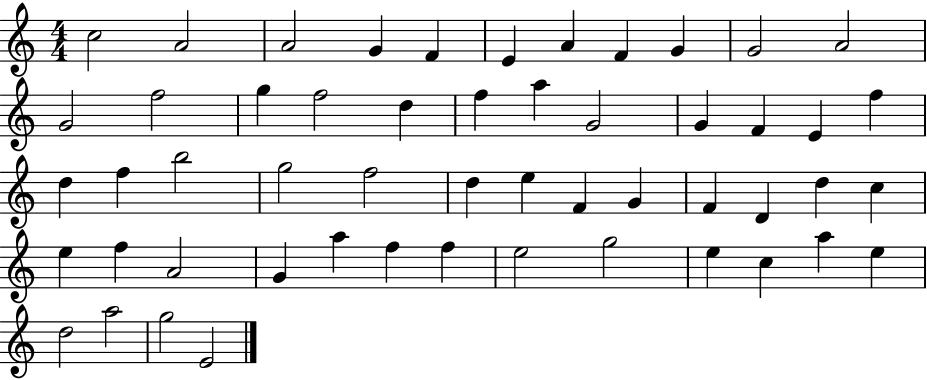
C5/h A4/h A4/h G4/q F4/q E4/q A4/q F4/q G4/q G4/h A4/h G4/h F5/h G5/q F5/h D5/q F5/q A5/q G4/h G4/q F4/q E4/q F5/q D5/q F5/q B5/h G5/h F5/h D5/q E5/q F4/q G4/q F4/q D4/q D5/q C5/q E5/q F5/q A4/h G4/q A5/q F5/q F5/q E5/h G5/h E5/q C5/q A5/q E5/q D5/h A5/h G5/h E4/h